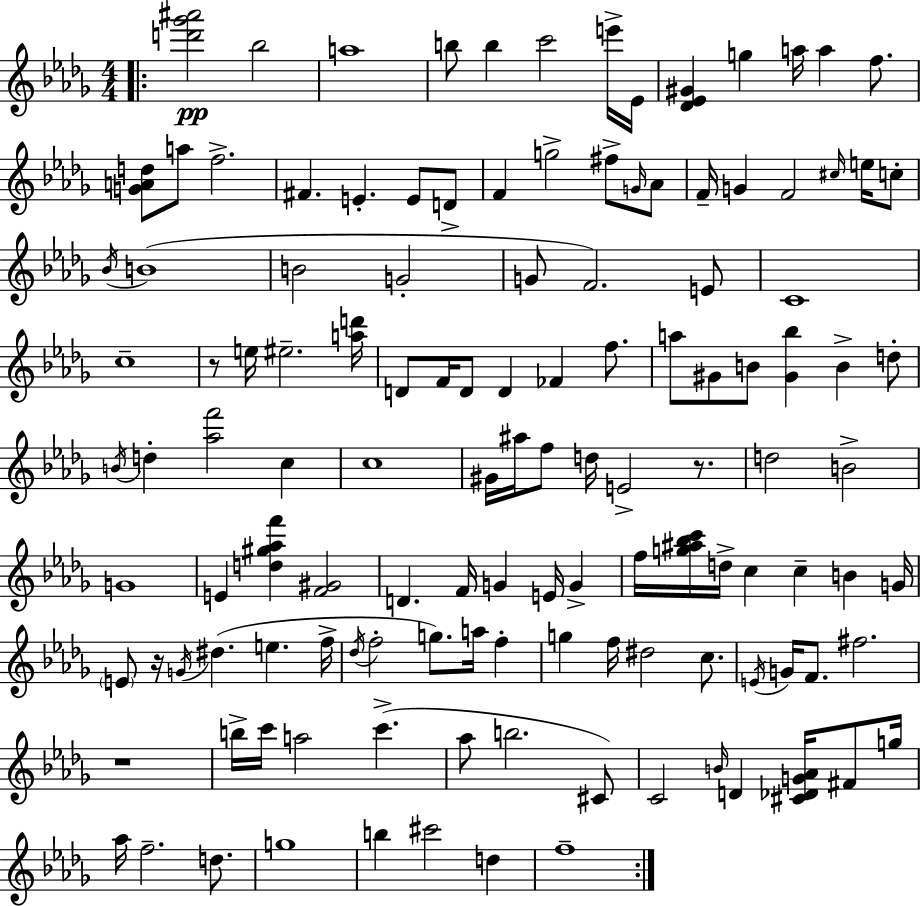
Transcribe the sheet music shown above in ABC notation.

X:1
T:
M:4/4
L:1/8
K:Bbm
|: !pp![=d'g'^a']4 b4 | =a8 | =b =b2 c'4 !accent!=e'/2 _E/2 | [DE^G]2 =g2 =a/2 =a2 f3/2 |
[=G=A=d] =a !accent!f6 | ^F3 .=E3 =E !accent!=D | F2 !accent!=g4 !accent!^f {=G/2} A | !tenuto!F/2 =G2 F4 {^c/2} =e/2 .=c |
{/B/2} (=B8 | =B4 .=G4 | =G F6) =E | C8 |
!tenuto!c8 | z =e/2 !tenuto!^e6 [=a=d']/2 | =D F/2 =D =D2 _F2 =f3/2 | =a ^G =B [^G_b]2 !accent!=B2 .=d |
{/=B/2} .=d2 [af']4 c2 | c8 | ^G/2 ^a/2 f =d/2 !accent!=E4 z3/2 | =d4 !accent!=B4 |
=G8 | =E2 [=d^gaf']2 [F^G]4 | =D3 F/2 =G2 =E/2 !accent!=G2 | f/2 [=g^abc']/2 !accent!=d/2 c2 !tenuto!c2 =B2 =G/2 |
=E z/2 {/=G/2} (^d3 =e3 !accent!f/2 | {/d/2} .f4 =g3/2) =a/2 .f2 | =g2 f/2 ^d4 c3/2 | {/=E/2} =G/2 F3/2 ^f6 |
z8 | !accent!=b/2 c'/2 =a4 (!accent!c'3 | a =b6 ^C) | C4 {=B/2} =D2 [^C_D=GA]/2 ^F =g/2 |
a/2 !tenuto!f6 =d3/2 | =g8 | =b2 ^c'4 =d2 | !tenuto!f8 :|